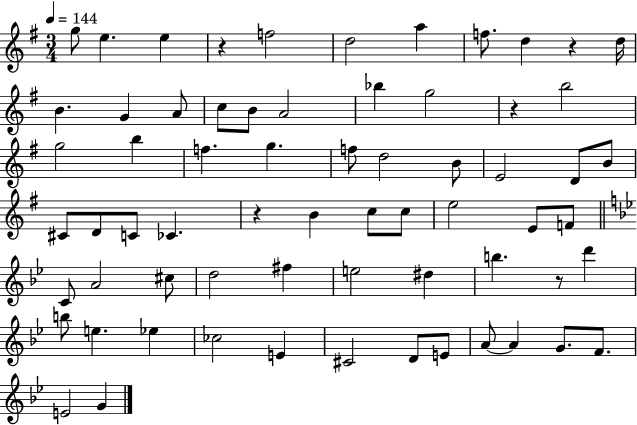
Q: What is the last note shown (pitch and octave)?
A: G4